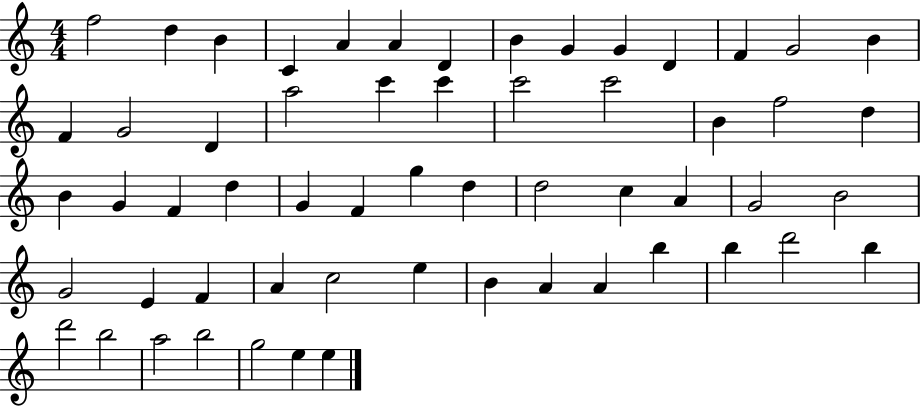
F5/h D5/q B4/q C4/q A4/q A4/q D4/q B4/q G4/q G4/q D4/q F4/q G4/h B4/q F4/q G4/h D4/q A5/h C6/q C6/q C6/h C6/h B4/q F5/h D5/q B4/q G4/q F4/q D5/q G4/q F4/q G5/q D5/q D5/h C5/q A4/q G4/h B4/h G4/h E4/q F4/q A4/q C5/h E5/q B4/q A4/q A4/q B5/q B5/q D6/h B5/q D6/h B5/h A5/h B5/h G5/h E5/q E5/q